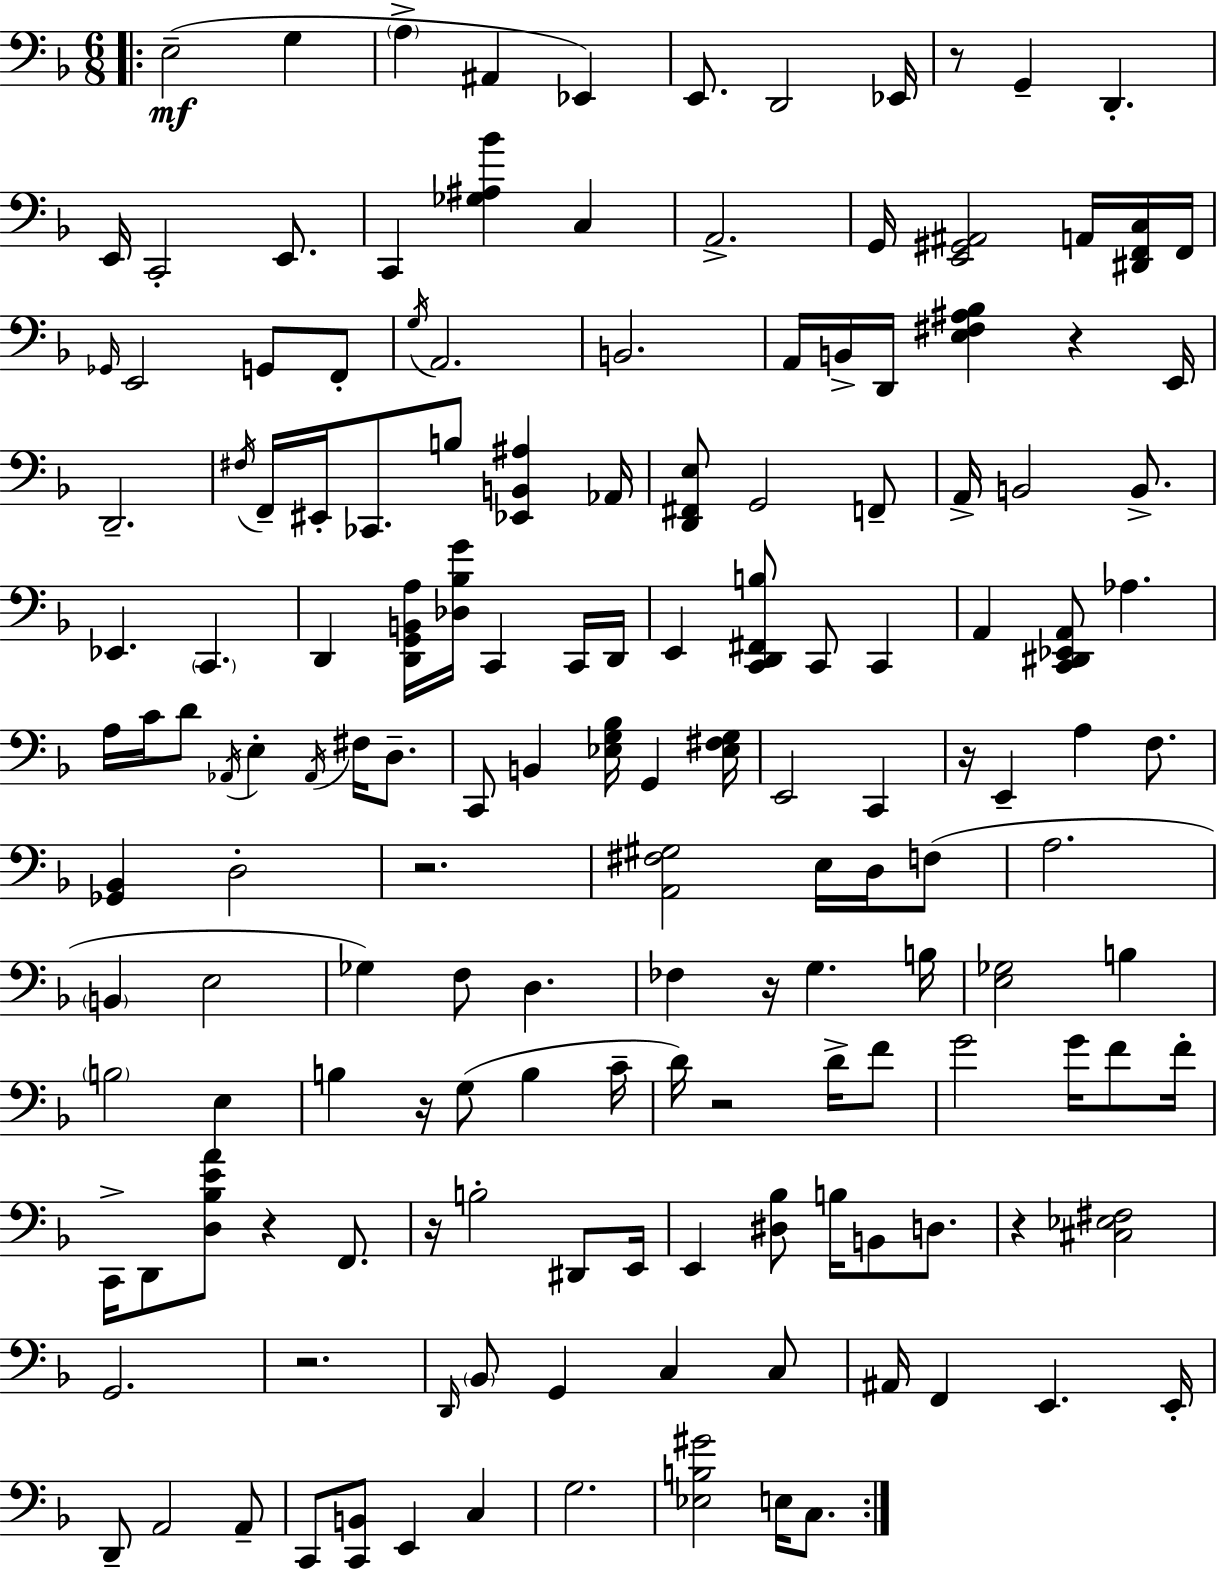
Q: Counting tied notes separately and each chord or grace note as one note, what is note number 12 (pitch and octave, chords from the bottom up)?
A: C2